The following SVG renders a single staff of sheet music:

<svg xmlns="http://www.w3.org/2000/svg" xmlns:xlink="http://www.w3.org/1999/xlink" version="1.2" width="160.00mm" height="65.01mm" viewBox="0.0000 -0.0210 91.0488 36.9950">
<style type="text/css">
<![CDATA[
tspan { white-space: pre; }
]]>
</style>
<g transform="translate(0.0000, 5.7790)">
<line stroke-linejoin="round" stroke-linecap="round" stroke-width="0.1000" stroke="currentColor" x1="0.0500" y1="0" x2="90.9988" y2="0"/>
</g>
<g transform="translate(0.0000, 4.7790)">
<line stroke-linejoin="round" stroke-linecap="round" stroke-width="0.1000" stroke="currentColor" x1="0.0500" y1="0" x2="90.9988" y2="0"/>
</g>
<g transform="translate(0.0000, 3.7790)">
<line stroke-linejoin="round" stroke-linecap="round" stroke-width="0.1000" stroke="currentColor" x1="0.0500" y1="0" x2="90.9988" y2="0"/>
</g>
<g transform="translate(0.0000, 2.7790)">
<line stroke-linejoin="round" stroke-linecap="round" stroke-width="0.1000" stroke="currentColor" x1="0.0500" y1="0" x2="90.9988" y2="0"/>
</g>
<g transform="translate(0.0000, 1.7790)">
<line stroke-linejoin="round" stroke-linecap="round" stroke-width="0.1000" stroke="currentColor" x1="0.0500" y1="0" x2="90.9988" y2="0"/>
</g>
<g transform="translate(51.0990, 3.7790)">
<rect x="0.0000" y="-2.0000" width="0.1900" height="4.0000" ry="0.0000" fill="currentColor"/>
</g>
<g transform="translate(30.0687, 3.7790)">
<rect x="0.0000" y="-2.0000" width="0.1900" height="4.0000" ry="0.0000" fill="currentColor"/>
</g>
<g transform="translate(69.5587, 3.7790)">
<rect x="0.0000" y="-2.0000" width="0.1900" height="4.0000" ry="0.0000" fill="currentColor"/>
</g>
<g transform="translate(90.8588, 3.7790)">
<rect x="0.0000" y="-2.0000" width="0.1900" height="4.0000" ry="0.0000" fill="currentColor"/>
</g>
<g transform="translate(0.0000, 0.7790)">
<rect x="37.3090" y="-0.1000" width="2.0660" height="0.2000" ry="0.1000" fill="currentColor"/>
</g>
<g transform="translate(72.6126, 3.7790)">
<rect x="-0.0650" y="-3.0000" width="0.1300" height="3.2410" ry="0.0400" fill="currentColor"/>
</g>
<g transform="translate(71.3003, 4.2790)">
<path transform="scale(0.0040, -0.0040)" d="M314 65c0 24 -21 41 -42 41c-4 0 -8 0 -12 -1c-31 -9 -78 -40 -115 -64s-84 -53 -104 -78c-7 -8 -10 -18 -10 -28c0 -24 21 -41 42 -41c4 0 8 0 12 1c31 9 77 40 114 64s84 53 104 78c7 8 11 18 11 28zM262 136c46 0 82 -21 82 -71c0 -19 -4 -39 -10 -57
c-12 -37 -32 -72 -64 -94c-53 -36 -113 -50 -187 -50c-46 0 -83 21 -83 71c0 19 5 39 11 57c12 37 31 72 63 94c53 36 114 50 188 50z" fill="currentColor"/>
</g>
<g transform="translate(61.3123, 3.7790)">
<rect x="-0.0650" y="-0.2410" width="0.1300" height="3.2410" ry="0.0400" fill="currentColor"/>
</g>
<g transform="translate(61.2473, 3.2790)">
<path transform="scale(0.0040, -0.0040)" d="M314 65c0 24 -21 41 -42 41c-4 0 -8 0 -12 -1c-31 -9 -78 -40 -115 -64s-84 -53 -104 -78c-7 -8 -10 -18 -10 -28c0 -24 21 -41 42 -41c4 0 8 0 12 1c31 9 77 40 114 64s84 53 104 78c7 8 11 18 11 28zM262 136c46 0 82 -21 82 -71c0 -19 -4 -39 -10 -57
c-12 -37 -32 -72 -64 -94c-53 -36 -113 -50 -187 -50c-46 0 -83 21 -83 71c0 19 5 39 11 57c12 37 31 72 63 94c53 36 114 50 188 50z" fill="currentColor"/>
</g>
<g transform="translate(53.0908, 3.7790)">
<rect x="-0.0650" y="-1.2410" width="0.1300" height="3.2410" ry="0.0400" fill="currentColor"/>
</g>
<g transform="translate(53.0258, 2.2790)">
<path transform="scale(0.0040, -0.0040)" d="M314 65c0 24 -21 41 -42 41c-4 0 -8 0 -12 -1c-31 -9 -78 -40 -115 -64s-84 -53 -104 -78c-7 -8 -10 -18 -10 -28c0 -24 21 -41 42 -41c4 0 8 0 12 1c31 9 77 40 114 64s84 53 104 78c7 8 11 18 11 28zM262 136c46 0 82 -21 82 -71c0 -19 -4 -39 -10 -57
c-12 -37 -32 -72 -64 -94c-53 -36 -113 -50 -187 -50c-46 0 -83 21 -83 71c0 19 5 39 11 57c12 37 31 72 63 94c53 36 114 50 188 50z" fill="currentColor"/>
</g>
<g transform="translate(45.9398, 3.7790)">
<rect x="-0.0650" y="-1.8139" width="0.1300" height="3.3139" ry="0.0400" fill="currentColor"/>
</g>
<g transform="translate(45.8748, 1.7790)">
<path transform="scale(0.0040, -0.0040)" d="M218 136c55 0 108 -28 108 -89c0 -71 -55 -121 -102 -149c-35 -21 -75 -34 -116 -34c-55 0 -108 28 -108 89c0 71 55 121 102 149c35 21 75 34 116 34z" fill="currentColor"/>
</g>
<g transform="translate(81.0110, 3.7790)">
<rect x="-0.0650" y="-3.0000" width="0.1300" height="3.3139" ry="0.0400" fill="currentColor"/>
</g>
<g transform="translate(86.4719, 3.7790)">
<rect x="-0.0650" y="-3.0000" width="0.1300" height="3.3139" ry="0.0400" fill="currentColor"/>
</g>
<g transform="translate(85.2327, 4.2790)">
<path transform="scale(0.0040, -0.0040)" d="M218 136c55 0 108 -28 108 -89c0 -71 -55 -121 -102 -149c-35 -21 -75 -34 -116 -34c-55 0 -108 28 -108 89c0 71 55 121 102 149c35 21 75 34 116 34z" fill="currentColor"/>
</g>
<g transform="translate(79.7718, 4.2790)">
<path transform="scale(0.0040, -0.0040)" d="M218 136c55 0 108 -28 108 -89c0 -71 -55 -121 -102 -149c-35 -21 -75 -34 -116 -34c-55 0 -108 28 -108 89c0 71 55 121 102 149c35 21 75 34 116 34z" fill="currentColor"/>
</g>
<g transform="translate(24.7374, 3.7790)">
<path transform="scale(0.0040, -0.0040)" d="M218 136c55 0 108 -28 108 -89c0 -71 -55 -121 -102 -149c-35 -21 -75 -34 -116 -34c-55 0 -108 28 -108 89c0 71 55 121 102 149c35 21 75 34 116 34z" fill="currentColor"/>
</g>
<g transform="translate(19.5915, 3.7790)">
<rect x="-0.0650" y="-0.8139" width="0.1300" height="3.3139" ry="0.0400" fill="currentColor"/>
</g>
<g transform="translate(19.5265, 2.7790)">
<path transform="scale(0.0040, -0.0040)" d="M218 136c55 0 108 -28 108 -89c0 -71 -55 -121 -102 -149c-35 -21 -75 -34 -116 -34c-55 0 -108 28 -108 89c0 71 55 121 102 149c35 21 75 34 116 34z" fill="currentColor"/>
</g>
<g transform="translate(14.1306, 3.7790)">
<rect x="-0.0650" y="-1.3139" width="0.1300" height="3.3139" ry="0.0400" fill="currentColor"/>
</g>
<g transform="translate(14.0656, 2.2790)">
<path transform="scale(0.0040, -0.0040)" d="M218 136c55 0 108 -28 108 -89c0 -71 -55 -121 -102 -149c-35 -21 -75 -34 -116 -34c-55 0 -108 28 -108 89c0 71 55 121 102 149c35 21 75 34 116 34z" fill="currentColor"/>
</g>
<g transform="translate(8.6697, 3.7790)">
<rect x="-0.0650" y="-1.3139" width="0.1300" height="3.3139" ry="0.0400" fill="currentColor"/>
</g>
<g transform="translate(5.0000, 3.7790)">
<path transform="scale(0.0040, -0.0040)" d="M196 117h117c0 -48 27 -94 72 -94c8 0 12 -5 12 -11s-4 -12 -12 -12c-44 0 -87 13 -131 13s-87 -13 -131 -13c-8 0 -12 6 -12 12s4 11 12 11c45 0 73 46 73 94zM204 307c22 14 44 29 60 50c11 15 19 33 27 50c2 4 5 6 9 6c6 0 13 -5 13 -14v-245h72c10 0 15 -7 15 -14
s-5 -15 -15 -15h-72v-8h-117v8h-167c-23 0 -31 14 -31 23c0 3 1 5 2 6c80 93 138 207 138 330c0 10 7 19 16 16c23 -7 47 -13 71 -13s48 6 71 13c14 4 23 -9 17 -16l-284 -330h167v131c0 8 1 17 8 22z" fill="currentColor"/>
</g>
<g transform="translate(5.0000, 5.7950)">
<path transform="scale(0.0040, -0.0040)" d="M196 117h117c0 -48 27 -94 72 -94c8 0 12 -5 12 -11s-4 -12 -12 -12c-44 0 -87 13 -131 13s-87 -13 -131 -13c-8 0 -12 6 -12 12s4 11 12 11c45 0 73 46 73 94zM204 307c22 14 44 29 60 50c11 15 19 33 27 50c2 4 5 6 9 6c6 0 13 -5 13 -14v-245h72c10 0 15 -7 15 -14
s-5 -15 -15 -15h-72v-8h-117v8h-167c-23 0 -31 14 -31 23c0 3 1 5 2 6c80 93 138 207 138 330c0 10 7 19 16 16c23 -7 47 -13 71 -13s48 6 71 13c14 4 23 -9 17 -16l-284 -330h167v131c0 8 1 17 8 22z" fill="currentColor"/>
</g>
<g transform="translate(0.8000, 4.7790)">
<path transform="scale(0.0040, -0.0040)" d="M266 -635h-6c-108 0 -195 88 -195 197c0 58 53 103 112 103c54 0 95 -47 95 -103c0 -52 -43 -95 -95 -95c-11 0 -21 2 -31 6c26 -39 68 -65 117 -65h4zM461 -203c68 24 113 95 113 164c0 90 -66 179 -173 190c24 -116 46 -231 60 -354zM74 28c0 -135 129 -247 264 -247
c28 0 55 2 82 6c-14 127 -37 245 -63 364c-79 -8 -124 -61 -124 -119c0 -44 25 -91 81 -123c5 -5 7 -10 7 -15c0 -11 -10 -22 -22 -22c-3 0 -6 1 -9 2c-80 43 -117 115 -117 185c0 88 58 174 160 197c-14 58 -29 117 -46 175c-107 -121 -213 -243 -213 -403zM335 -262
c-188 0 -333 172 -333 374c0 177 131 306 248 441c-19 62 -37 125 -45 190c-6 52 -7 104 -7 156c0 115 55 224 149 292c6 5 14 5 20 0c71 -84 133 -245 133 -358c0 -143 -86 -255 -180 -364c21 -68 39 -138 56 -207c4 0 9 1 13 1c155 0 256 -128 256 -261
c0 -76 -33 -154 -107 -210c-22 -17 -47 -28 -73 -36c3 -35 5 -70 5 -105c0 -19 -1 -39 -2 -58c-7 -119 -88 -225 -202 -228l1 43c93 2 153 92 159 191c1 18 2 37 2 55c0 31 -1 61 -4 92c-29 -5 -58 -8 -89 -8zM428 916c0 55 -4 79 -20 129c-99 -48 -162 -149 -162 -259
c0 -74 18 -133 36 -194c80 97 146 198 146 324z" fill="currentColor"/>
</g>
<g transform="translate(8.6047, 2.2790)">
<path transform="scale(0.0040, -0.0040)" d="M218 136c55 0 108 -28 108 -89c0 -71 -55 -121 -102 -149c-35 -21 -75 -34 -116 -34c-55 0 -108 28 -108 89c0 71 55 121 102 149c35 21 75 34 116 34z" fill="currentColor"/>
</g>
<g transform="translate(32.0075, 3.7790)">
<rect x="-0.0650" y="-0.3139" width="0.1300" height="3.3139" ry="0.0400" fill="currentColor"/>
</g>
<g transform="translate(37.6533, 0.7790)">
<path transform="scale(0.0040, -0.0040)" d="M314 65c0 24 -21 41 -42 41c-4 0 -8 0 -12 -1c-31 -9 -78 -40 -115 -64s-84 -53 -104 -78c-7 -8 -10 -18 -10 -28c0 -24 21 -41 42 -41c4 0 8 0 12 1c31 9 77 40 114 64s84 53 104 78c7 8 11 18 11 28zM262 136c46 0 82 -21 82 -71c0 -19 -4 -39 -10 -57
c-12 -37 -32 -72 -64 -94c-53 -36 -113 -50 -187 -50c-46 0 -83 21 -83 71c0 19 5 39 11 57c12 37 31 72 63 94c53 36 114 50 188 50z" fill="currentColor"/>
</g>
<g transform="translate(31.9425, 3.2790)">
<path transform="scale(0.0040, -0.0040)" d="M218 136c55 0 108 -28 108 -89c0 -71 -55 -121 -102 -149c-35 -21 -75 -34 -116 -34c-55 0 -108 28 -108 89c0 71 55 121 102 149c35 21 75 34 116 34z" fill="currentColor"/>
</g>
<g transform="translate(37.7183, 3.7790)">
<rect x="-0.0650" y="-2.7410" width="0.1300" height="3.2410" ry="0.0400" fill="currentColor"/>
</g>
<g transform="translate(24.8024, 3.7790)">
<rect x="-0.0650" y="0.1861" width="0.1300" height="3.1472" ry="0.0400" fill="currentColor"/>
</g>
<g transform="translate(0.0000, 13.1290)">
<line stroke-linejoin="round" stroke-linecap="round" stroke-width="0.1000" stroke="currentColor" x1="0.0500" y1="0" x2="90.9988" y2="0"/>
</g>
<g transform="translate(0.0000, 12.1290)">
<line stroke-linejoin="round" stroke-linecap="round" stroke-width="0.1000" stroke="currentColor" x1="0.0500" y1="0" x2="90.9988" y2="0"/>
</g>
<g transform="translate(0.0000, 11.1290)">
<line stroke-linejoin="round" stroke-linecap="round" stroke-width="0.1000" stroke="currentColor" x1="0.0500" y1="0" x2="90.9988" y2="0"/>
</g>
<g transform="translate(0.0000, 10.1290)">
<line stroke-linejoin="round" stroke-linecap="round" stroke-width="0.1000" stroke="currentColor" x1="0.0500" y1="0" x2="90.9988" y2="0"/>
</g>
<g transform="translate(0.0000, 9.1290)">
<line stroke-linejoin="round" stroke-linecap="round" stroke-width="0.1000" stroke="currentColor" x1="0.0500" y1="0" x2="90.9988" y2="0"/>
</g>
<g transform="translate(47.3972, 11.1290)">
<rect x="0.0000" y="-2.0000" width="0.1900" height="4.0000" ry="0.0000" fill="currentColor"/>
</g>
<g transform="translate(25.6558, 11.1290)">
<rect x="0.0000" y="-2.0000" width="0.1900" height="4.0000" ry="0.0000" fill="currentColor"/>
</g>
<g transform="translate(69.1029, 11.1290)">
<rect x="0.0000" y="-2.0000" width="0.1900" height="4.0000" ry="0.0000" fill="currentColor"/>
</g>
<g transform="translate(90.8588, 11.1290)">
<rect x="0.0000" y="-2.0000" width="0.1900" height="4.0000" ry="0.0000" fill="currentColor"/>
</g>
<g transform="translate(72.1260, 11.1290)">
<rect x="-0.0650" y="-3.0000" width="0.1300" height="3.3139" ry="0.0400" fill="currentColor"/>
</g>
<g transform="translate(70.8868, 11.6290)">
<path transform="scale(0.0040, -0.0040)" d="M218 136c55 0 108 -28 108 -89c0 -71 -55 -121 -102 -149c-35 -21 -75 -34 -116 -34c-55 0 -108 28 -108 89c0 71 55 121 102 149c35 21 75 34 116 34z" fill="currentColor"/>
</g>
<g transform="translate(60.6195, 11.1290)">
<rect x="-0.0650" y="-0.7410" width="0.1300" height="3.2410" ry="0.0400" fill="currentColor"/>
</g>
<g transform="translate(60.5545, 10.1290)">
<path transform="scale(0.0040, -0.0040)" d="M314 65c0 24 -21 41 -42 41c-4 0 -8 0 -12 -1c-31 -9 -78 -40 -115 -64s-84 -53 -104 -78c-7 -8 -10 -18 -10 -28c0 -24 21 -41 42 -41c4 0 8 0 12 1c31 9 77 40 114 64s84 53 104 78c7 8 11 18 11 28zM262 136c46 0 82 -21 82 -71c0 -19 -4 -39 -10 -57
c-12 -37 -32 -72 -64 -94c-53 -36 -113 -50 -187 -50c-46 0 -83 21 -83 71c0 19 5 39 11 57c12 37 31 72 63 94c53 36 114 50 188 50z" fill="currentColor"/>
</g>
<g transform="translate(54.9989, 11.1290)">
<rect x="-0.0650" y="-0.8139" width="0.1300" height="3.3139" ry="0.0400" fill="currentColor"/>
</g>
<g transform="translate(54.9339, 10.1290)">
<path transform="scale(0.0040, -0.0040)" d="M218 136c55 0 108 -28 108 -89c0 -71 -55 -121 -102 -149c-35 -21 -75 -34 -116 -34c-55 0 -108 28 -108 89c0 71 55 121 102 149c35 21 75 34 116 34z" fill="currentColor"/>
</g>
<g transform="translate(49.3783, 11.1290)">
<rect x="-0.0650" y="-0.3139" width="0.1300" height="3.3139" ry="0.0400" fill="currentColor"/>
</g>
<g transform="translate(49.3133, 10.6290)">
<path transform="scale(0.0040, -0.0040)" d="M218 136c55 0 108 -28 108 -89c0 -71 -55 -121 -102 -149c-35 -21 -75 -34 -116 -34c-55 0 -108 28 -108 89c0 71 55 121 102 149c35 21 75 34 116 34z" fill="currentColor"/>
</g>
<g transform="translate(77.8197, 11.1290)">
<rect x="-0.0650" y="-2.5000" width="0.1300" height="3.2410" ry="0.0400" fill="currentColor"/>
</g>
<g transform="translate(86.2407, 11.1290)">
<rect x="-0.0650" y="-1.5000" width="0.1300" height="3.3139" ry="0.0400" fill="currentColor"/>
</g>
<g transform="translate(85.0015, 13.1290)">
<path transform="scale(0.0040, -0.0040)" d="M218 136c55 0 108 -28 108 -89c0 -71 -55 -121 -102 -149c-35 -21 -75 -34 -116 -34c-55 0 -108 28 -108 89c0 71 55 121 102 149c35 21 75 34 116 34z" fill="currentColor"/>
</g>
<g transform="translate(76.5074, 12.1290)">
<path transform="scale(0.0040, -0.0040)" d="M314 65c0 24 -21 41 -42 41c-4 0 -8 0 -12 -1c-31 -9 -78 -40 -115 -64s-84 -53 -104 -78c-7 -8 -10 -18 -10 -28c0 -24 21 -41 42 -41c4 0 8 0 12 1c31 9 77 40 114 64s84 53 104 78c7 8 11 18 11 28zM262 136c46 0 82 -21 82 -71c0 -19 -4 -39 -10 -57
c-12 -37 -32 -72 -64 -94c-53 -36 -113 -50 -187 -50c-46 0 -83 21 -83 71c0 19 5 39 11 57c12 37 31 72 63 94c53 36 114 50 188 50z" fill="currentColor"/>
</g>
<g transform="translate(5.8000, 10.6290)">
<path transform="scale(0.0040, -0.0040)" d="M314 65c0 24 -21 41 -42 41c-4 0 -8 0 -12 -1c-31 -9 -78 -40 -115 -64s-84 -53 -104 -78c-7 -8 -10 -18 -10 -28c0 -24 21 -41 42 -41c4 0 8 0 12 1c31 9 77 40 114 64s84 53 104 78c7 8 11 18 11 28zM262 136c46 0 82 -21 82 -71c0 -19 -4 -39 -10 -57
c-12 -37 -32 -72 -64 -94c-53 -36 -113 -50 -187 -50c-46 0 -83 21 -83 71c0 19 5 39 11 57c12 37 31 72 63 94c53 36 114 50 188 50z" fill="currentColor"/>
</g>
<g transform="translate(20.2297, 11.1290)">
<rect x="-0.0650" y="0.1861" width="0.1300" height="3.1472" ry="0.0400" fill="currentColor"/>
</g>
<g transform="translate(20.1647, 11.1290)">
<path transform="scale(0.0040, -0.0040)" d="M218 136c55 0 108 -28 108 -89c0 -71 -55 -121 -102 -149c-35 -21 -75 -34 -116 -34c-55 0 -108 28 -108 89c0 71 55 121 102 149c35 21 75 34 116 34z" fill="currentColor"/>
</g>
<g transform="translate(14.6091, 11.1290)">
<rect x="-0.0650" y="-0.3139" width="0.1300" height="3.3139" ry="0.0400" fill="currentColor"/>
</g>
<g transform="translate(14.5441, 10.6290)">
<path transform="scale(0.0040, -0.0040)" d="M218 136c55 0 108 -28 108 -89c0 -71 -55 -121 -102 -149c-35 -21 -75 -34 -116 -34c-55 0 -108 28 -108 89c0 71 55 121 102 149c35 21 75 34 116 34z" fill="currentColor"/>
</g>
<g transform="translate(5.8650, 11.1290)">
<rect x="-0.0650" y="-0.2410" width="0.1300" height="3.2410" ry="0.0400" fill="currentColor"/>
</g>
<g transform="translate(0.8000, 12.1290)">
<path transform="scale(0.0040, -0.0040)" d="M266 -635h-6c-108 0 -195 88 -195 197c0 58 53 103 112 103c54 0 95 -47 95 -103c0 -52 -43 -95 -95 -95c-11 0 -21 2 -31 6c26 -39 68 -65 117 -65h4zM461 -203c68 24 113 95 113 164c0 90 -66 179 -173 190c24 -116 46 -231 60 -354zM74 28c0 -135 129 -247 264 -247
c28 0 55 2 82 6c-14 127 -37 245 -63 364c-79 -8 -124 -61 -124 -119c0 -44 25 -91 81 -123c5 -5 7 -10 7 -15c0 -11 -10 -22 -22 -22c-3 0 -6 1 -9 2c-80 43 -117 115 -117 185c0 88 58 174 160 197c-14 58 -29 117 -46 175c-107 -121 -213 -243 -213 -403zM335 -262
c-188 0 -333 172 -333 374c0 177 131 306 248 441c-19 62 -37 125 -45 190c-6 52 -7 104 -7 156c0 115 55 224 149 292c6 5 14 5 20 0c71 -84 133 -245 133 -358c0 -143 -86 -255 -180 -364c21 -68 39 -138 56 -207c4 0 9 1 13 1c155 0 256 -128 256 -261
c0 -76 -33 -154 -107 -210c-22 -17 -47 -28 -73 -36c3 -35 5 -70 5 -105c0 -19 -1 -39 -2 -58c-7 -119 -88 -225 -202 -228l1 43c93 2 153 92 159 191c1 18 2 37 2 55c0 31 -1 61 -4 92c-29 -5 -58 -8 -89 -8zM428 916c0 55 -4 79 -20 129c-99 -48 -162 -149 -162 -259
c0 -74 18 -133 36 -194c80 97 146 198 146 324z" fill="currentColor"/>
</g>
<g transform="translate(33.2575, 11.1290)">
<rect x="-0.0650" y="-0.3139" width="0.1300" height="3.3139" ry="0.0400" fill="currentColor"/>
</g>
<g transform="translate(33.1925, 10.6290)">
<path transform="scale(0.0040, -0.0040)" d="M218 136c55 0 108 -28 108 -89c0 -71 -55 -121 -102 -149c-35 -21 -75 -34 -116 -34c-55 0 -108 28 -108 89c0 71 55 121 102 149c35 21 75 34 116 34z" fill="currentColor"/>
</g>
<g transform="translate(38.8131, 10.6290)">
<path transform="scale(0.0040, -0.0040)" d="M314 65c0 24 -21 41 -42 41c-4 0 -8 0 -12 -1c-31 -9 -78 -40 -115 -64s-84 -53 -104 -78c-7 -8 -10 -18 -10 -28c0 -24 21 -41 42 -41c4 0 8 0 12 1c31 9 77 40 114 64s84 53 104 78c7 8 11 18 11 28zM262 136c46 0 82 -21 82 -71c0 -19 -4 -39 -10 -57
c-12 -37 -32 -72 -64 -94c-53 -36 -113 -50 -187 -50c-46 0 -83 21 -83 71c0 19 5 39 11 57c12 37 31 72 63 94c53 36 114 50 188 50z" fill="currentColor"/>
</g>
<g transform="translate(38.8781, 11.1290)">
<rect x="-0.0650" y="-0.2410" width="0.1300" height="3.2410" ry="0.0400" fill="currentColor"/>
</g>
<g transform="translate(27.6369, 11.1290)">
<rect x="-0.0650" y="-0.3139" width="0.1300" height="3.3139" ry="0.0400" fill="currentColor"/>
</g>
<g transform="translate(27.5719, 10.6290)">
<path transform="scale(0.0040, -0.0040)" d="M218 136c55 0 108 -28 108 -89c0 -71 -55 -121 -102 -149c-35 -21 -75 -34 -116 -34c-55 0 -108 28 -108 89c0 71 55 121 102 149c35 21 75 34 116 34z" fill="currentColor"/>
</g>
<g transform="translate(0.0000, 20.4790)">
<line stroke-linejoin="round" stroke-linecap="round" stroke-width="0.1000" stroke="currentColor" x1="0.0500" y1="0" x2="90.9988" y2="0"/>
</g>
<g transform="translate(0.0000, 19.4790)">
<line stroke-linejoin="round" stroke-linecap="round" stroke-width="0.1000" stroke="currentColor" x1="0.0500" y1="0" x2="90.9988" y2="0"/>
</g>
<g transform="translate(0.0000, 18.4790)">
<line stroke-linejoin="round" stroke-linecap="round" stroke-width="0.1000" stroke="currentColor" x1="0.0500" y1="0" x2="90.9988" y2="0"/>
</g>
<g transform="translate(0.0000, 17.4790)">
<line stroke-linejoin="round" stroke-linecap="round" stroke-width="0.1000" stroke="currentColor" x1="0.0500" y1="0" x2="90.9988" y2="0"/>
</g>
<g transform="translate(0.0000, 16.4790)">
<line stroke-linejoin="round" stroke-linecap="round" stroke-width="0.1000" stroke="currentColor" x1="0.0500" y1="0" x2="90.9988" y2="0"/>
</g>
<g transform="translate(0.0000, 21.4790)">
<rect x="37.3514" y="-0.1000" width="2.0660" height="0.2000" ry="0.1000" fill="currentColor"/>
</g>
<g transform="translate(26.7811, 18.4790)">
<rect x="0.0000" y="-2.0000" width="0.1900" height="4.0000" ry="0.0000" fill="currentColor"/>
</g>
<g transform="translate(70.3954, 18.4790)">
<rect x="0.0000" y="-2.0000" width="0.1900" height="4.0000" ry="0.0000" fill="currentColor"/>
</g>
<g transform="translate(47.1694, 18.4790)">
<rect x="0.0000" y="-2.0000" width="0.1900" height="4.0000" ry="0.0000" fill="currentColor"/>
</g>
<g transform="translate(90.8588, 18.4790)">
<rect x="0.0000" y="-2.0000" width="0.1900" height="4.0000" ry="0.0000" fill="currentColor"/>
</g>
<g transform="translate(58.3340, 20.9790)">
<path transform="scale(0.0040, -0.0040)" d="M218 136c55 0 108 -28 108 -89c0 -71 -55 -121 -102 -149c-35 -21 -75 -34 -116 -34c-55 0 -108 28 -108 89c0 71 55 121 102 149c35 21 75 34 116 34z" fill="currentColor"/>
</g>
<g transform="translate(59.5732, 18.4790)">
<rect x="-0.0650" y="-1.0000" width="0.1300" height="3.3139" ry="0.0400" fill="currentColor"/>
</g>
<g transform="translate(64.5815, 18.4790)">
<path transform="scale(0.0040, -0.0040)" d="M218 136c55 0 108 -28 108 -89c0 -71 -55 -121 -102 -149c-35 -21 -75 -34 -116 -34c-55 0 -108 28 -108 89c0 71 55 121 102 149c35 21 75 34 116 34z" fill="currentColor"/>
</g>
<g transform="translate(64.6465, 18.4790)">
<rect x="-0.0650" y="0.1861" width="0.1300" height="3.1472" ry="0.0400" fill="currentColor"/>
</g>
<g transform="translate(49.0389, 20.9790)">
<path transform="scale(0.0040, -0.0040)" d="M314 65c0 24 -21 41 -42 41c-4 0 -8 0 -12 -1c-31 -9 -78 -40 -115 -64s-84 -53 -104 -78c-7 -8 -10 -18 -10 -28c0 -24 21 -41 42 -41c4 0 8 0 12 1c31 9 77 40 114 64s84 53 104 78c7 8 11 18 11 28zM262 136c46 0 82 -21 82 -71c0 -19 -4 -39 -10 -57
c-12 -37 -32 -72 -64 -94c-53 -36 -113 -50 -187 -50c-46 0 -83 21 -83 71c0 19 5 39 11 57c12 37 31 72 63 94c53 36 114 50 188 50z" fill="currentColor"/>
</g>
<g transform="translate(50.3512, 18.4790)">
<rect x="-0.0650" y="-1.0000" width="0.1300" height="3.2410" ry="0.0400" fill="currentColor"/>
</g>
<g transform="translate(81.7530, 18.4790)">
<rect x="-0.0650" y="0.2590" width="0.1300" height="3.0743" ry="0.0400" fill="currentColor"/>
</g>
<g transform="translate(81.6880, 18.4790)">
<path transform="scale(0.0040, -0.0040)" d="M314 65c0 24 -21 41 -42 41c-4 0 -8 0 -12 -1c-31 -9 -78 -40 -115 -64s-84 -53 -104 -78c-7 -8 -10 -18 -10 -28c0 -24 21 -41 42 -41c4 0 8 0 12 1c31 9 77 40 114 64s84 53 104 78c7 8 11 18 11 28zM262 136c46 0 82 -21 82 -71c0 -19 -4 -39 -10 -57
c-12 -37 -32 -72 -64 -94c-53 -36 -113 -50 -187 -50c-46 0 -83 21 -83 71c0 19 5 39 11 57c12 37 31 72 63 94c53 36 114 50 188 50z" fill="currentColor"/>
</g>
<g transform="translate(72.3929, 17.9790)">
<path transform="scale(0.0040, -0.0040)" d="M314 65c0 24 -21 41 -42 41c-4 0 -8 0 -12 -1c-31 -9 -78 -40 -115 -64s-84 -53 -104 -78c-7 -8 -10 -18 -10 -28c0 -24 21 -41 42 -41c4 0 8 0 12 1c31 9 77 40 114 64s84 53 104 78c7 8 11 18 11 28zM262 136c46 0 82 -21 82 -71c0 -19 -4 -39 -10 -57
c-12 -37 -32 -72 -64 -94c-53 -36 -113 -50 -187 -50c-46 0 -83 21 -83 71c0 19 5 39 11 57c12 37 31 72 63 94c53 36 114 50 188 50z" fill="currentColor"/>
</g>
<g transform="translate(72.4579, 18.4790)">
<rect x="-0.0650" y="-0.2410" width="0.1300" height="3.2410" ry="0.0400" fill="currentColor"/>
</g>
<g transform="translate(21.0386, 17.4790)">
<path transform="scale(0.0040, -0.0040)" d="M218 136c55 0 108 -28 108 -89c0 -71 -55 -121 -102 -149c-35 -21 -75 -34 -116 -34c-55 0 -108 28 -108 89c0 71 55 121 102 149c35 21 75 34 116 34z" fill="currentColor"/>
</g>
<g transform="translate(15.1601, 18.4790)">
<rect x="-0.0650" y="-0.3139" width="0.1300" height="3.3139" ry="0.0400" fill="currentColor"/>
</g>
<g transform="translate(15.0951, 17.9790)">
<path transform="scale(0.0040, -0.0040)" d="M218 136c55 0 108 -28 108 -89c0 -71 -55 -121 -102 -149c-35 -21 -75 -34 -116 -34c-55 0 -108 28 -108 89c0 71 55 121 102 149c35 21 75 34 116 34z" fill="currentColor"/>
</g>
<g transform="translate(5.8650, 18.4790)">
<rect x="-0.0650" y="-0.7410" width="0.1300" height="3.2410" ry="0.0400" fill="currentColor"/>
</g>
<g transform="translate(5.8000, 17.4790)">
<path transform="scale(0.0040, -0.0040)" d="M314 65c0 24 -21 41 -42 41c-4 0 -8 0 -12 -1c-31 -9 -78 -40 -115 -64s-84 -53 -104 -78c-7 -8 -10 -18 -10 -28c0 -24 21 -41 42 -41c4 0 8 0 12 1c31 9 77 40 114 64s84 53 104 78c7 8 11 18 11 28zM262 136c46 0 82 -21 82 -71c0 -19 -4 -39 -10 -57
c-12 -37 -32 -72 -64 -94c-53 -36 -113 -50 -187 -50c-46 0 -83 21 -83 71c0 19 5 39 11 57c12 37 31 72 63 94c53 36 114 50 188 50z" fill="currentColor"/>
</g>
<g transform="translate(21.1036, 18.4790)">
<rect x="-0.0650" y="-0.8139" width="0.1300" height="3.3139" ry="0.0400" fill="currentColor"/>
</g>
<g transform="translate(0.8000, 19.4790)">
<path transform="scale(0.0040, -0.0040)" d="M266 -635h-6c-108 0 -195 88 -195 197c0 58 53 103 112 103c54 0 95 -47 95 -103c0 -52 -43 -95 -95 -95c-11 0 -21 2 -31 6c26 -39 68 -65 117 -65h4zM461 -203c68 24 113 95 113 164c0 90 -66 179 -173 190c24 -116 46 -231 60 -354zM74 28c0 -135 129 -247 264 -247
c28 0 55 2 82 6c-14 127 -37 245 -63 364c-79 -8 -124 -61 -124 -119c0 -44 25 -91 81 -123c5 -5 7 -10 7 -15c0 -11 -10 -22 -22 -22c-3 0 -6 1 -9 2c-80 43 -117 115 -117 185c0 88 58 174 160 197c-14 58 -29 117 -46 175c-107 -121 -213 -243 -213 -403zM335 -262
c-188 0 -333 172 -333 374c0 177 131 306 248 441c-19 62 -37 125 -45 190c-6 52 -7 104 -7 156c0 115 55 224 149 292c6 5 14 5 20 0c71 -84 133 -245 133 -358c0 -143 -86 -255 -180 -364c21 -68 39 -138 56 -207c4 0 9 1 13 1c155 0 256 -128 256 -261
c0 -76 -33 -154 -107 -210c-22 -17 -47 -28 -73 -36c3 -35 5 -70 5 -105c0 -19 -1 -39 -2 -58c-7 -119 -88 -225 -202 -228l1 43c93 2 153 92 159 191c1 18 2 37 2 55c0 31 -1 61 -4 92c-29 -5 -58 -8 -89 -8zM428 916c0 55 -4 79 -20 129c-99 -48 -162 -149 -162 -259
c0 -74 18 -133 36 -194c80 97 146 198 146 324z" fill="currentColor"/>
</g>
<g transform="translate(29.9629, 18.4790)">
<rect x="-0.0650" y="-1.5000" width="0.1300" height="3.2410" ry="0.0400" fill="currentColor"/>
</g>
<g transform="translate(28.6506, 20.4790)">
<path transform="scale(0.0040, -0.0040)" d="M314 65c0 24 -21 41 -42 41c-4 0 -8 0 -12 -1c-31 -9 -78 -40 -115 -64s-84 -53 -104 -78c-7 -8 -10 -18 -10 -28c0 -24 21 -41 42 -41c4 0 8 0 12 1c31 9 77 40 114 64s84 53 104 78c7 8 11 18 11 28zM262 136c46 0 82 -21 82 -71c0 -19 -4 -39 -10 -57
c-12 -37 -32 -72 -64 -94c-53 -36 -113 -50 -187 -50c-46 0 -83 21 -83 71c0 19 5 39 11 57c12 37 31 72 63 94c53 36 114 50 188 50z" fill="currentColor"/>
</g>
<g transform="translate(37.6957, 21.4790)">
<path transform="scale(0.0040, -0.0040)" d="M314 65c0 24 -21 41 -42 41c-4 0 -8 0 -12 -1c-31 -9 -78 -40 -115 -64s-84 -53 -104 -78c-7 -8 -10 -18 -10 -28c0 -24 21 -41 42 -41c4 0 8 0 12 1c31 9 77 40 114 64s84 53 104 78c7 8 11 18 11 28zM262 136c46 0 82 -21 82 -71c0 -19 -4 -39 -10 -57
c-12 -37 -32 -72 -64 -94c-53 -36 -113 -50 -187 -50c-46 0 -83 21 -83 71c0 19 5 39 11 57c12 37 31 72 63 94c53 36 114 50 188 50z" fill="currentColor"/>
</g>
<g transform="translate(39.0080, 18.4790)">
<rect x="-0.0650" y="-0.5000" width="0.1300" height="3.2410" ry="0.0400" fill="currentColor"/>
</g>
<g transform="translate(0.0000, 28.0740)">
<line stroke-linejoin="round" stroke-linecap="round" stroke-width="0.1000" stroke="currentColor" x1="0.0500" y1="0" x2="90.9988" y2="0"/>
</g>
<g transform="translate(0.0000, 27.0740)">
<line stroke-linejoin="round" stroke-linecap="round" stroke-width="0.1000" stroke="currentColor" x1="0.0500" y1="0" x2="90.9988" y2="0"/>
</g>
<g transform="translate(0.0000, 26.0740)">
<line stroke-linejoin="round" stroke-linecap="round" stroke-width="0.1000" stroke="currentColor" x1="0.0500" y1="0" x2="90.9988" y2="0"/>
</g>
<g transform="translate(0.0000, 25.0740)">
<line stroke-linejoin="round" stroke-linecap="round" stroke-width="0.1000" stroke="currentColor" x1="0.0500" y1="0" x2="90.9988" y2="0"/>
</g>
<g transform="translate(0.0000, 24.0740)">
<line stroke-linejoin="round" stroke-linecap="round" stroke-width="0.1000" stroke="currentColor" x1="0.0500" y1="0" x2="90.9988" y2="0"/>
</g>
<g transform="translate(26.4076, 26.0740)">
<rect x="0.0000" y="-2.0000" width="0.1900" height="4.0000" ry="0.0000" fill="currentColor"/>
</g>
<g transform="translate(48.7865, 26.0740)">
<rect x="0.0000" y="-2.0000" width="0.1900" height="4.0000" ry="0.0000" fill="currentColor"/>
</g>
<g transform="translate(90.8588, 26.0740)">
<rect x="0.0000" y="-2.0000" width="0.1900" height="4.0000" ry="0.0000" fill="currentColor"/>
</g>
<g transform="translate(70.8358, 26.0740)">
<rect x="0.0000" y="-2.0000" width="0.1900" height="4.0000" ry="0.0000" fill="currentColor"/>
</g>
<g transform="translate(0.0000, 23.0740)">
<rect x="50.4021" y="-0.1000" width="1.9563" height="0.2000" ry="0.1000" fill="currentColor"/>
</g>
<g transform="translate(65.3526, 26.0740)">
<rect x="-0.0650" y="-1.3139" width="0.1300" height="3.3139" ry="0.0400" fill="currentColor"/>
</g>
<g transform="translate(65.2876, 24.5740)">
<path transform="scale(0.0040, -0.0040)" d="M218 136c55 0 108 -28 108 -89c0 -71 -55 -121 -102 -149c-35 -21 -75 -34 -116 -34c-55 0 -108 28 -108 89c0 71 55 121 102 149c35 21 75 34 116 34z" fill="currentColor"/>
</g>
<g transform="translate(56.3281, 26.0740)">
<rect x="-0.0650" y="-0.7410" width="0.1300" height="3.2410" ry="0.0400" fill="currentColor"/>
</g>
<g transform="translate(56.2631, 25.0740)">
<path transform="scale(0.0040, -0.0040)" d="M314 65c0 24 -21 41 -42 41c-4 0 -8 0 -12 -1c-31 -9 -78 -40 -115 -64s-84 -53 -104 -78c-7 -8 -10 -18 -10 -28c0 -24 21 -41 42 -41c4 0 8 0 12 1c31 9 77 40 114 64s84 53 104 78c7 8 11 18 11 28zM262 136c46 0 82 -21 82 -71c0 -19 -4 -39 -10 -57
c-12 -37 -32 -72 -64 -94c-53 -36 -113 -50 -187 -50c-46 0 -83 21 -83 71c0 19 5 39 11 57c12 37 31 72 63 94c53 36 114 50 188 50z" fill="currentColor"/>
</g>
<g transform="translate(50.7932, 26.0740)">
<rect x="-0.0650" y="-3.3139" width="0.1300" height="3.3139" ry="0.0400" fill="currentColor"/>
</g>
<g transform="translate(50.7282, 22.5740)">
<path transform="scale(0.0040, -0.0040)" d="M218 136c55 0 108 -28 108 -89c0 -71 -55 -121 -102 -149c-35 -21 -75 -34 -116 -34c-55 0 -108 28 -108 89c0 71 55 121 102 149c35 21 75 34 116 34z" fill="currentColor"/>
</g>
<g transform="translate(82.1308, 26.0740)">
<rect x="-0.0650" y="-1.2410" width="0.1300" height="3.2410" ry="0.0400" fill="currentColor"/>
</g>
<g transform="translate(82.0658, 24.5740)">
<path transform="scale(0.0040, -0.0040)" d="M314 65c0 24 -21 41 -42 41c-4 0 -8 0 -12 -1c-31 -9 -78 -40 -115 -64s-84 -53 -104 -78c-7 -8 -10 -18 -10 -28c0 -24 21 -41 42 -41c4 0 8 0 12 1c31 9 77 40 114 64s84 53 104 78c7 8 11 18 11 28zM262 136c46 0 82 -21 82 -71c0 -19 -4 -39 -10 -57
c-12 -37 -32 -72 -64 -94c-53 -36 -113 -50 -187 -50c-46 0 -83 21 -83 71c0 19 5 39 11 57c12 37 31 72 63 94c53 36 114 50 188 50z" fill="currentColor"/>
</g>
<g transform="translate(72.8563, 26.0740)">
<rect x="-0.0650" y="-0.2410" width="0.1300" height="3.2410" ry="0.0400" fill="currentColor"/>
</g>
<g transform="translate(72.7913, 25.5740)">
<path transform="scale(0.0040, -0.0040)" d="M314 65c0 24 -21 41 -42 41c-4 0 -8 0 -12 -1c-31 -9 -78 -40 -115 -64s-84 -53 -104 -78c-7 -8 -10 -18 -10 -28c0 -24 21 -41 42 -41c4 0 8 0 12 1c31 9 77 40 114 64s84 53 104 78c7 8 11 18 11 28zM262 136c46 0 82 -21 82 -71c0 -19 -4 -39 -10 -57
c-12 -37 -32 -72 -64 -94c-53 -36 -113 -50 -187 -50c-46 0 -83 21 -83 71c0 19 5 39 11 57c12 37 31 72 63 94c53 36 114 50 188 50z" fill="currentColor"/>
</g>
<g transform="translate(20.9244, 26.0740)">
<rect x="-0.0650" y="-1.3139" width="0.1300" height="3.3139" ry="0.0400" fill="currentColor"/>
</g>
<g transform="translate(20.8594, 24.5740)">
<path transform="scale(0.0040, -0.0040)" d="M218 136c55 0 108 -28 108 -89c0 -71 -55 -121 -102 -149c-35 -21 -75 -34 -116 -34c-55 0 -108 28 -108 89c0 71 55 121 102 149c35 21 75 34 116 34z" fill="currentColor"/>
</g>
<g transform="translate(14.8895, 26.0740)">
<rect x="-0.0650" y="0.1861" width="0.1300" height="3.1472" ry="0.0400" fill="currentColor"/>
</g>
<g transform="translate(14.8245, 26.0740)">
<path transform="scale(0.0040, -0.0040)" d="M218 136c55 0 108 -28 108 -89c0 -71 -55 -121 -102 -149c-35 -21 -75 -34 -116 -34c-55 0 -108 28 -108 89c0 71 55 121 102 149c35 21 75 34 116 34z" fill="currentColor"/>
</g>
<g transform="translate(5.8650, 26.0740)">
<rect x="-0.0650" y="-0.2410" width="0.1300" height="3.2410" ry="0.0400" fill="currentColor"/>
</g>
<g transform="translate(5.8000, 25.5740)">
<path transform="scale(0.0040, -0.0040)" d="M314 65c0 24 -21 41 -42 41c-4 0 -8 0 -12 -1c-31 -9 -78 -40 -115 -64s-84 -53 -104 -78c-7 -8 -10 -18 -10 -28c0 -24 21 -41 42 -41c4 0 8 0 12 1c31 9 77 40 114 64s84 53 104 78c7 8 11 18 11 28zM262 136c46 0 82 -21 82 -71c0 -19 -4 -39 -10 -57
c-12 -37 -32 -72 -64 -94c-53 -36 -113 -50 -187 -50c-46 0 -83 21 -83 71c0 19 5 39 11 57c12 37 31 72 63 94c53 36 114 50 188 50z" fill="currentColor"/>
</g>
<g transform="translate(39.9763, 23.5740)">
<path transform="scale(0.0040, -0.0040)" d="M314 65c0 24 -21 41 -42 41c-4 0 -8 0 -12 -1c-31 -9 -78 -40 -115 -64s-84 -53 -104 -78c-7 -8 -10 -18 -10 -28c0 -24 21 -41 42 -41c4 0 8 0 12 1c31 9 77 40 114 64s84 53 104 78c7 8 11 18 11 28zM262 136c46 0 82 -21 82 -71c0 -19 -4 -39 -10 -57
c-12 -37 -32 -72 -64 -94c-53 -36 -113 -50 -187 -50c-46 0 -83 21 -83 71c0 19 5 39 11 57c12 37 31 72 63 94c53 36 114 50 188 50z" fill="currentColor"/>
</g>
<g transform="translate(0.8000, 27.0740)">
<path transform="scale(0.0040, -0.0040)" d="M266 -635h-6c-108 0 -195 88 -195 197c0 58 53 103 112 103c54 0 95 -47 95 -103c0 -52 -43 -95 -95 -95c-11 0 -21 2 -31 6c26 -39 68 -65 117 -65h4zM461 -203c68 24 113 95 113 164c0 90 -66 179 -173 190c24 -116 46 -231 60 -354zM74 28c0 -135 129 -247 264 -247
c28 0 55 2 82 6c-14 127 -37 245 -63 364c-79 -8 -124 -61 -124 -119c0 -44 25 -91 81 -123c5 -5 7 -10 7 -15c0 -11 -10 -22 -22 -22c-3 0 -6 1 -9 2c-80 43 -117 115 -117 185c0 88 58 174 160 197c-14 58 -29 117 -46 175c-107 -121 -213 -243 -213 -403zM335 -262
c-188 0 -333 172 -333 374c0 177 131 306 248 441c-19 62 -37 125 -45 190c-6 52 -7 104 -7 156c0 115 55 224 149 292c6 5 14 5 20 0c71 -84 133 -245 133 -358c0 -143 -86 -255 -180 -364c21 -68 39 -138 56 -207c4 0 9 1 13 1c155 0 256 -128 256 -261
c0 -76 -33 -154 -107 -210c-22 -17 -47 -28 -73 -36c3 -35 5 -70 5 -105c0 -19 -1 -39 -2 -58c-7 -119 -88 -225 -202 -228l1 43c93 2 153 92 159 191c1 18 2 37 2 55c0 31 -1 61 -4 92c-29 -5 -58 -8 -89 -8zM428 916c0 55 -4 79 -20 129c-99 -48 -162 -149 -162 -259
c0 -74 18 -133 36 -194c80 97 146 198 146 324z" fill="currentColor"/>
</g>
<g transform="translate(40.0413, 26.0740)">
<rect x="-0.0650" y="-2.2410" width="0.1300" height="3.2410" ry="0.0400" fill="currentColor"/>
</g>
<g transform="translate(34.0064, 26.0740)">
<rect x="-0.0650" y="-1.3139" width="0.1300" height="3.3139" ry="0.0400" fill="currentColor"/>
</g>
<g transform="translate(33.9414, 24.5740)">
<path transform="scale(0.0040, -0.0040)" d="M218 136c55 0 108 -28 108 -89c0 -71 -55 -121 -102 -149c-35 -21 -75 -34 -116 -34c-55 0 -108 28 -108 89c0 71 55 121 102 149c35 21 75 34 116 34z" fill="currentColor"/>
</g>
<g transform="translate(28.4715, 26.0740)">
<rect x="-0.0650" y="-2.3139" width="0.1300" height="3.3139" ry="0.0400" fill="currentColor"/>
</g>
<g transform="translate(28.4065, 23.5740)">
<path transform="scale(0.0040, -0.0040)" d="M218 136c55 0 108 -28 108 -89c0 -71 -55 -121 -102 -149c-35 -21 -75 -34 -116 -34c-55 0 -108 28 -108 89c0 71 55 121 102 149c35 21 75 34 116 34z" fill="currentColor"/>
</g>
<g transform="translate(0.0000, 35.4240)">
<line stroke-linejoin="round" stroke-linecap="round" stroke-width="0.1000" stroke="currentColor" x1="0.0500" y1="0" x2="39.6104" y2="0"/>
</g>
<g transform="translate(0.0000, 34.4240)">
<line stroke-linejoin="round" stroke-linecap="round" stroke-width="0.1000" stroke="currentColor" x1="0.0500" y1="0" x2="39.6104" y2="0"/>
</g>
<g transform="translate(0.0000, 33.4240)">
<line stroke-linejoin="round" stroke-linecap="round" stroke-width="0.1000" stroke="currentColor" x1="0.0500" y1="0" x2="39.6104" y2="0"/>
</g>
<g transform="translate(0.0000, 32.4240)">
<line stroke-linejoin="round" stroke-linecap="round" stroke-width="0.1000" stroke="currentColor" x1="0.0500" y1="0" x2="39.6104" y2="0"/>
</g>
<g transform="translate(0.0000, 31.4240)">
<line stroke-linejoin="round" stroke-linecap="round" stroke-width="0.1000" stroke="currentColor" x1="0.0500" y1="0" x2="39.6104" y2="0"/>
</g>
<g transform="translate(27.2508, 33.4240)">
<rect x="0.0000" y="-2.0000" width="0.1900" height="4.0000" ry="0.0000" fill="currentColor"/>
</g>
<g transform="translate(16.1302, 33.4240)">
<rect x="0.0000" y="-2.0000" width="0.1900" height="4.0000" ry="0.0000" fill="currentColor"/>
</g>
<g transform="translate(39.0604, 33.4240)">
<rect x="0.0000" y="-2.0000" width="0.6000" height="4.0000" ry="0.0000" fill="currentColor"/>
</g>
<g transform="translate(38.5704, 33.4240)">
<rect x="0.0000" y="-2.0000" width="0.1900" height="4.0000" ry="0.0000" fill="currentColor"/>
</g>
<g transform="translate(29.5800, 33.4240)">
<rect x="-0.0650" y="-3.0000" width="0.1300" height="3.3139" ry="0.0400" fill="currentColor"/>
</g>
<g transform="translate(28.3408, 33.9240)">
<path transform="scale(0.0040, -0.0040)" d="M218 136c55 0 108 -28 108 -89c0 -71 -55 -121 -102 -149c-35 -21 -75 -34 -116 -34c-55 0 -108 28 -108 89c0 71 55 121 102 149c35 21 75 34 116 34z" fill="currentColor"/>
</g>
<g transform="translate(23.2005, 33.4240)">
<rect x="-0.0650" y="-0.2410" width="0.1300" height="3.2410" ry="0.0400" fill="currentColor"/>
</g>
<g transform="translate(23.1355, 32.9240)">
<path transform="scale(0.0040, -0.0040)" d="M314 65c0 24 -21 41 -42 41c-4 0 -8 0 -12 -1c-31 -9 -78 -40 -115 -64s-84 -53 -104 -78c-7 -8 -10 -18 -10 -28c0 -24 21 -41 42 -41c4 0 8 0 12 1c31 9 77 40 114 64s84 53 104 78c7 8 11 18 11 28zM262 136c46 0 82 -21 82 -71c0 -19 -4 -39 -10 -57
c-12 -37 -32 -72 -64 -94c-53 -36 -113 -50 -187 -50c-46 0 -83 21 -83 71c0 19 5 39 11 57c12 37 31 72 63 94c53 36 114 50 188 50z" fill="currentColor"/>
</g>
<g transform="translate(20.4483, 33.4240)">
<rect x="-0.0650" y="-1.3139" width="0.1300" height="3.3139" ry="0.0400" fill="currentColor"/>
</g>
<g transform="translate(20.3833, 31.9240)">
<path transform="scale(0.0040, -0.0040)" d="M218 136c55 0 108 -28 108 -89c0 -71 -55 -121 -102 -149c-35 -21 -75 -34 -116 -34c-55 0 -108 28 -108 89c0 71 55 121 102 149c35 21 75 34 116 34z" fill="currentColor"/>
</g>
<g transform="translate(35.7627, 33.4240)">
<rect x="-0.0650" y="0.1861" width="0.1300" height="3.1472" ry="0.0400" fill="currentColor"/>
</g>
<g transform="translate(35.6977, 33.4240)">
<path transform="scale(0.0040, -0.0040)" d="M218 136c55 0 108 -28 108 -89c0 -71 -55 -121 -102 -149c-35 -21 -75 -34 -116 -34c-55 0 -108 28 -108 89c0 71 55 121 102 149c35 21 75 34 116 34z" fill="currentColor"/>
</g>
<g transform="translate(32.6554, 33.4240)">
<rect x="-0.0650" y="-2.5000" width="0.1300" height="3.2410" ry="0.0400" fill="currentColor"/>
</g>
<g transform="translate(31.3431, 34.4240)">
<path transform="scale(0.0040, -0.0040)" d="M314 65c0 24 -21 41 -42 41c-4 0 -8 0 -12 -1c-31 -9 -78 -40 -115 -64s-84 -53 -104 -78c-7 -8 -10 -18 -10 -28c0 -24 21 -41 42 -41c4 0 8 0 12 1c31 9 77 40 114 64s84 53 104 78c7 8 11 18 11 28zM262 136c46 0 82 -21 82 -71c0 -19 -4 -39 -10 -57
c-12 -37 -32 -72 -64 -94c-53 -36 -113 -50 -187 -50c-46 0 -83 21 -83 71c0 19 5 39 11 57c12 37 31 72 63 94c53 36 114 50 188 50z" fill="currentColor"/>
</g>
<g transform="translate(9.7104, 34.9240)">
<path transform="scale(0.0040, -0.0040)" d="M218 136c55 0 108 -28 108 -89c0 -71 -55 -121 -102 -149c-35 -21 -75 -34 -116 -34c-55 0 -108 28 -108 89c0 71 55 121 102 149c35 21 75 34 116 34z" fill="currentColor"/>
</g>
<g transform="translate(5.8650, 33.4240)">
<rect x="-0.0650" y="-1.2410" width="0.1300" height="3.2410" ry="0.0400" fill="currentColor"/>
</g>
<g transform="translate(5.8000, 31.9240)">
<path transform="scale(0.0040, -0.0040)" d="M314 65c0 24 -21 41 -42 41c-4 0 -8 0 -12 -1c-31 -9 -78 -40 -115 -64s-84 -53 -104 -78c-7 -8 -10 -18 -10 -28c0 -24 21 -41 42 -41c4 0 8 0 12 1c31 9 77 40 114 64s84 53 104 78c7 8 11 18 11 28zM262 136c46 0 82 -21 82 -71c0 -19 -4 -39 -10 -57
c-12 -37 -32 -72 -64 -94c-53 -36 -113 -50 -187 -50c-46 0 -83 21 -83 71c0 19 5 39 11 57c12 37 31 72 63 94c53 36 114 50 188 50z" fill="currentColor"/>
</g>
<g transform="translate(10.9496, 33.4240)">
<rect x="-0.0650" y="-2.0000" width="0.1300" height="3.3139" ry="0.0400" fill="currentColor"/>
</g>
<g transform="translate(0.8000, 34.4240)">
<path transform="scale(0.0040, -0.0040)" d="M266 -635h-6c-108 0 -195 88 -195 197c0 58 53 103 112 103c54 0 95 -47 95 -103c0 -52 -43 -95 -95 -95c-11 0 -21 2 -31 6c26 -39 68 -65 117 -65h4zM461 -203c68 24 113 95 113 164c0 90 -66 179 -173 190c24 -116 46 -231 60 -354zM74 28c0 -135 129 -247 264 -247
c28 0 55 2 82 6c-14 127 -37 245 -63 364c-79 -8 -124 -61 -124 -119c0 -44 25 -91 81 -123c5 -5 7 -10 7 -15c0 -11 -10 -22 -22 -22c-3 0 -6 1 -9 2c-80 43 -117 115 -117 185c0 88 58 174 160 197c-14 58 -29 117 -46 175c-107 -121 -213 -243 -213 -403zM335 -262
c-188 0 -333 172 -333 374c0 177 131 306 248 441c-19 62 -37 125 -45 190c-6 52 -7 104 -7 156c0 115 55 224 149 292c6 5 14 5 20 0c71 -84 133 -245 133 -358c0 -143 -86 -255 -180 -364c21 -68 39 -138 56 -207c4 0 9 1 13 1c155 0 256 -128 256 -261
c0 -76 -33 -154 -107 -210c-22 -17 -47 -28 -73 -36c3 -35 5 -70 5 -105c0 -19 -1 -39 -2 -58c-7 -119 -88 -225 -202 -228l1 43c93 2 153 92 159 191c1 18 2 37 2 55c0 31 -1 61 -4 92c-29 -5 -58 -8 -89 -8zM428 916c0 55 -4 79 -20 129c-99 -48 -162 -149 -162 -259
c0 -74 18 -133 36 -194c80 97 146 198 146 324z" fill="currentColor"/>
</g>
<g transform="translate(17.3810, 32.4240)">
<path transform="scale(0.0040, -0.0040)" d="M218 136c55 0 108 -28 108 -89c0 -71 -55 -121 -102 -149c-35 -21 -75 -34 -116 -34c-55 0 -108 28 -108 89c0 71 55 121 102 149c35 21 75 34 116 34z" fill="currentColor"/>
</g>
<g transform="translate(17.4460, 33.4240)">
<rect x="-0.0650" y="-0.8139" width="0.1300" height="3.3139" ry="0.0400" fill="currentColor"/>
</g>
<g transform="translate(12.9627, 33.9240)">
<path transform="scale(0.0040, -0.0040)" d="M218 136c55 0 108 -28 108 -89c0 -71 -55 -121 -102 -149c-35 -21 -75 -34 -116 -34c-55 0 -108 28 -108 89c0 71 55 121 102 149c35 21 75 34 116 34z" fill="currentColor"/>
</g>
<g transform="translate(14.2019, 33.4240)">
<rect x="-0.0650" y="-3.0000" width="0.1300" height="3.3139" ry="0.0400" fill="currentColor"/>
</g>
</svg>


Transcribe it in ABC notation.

X:1
T:
M:4/4
L:1/8
K:C
e2 e2 d2 B2 | c2 a4 f2 | e4 c4 | A4 A2 A2 |
c4 c2 B2 | c2 c2 c4 | c2 d2 d4 | A2 G4 E2 |
d4 c2 d2 | E4 C4 | D4 D2 B2 | c4 B4 |
c4 B2 e2 | g2 e2 g4 | b2 d4 e2 | c4 e4 |
e4 F2 A2 | d2 e2 c4 | A2 G4 B2 |]